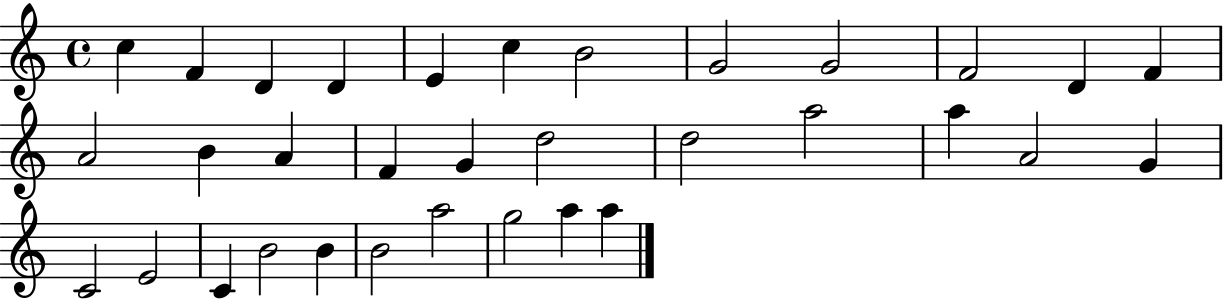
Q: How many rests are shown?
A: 0